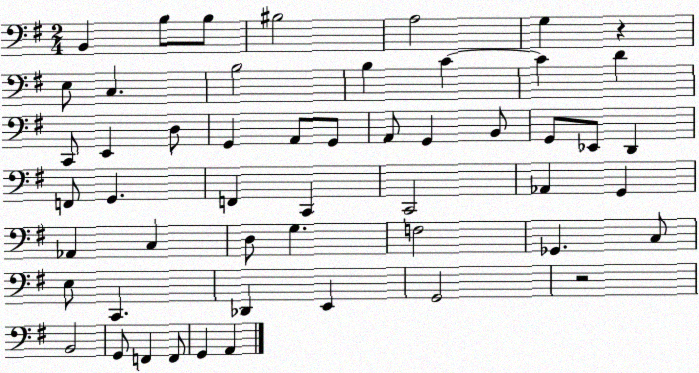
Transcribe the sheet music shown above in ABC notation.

X:1
T:
M:2/4
L:1/8
K:G clef=bass
B,,2 B, B, | ^B,4 | A,4 | G,2 z2 |
E, C,3 | B,4 | B,2 C2- | C2 D2 |
C,, E,,2 D, | G,,2 A,, G,, | A,, G,,2 B,, | G,, _E,, D,,2 |
=F,, G,,3 | =F,,2 C,,2 | C,,4 | _A,,2 G,,2 |
_A,,2 C,2 | D, G,3 | =F,4 | _G,,3 C, |
E, C,,3 | _D,,2 E,,2 | G,,4 | z4 |
B,,4 | G,, =F,,2 =F,, | G,,2 A,,2 |]